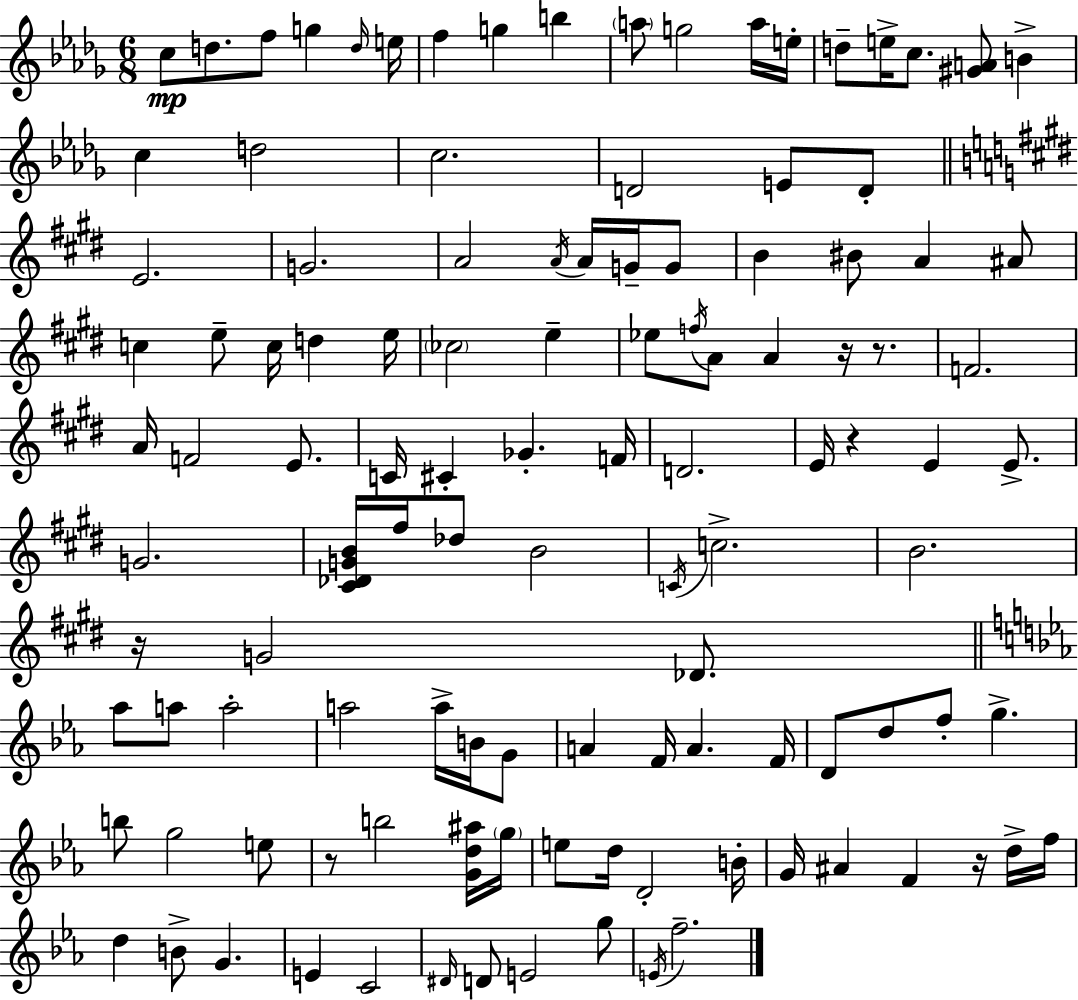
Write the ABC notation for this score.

X:1
T:
M:6/8
L:1/8
K:Bbm
!mp!c =d3/2 f =g2 {=d/2} =e/2 | f2 =g2 =b2 | =a =g4 =a/2 .=e/2 | !tenuto!=d !accent!=e/2 c3/2 [^G=A] !accent!=B2 |
c2 =d4 | c6 | =D4 =E .=D ||
K:E
E6 | =G6 | A4 {/A/2} A/2 !tenuto!=G/2 =G | B2 ^B A2 ^A |
=c2 !tenuto!e =c/2 =d2 e/2 | _c4 !tenuto!e2 | _e {/=f/2} A A2 z/2 z3/2 | =F6 |
A/2 =F4 E3/2 | =C/2 .^C2 ._G3 =F/2 | =D6 | E/2 z2 E2 !accent!E3/2 |
=G6 | [C_D=GB]/2 f/2 _d B4 | {/=C/2} !accent!=c6 | B6 |
z/2 =G4 _D3/2 ||
K:Eb
a =a .=a4 | =a4 !accent!=a/2 =B/2 G | =A2 F/2 =A3 F/2 | D d .f !accent!g3 |
=b g4 =e | z =b4 [Gd^a]/2 g/2 | =e d/2 .D4 .=B/2 | G/2 ^A2 F2 z/2 !accent!d/2 f/2 |
d2 !accent!=B G3 | =E2 C4 | {^D/2} =D =E4 g | {/=E/2} !tenuto!f6 |]